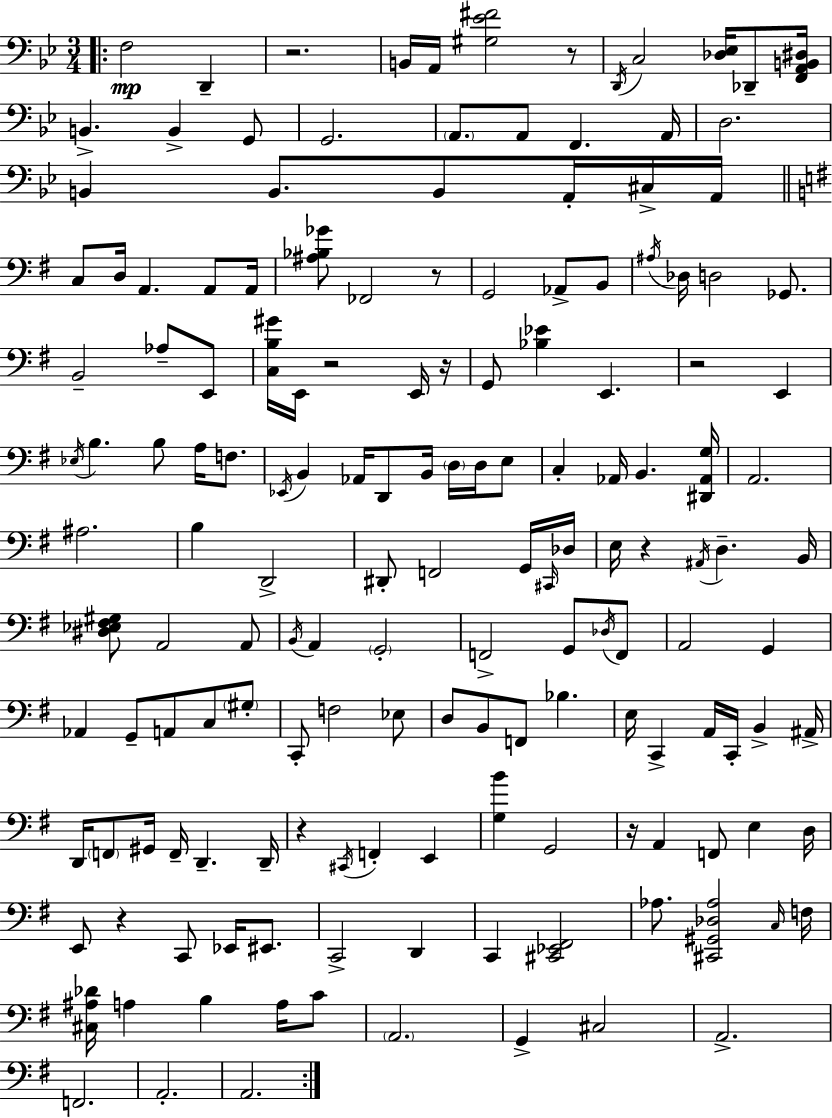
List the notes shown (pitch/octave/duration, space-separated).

F3/h D2/q R/h. B2/s A2/s [G#3,Eb4,F#4]/h R/e {D2/s} C3/h [Db3,Eb3]/s Db2/e [F2,A2,B2,D#3]/s B2/q. B2/q G2/e G2/h. A2/e. A2/e F2/q. A2/s D3/h. B2/q B2/e. B2/e A2/s C#3/s A2/s C3/e D3/s A2/q. A2/e A2/s [A#3,Bb3,Gb4]/e Fb2/h R/e G2/h Ab2/e B2/e {A#3/s} Db3/s D3/h Gb2/e. B2/h Ab3/e E2/e [C3,B3,G#4]/s E2/s R/h E2/s R/s G2/e [Bb3,Eb4]/q E2/q. R/h E2/q {Eb3/s} B3/q. B3/e A3/s F3/e. {Eb2/s} B2/q Ab2/s D2/e B2/s D3/s D3/s E3/e C3/q Ab2/s B2/q. [D#2,Ab2,G3]/s A2/h. A#3/h. B3/q D2/h D#2/e F2/h G2/s {C#2/s} Db3/s E3/s R/q {A#2/s} D3/q. B2/s [D#3,Eb3,F#3,G#3]/e A2/h A2/e {B2/s} A2/q G2/h F2/h G2/e {Db3/s} F2/e A2/h G2/q Ab2/q G2/e A2/e C3/e G#3/e C2/e F3/h Eb3/e D3/e B2/e F2/e Bb3/q. E3/s C2/q A2/s C2/s B2/q A#2/s D2/s F2/e G#2/s F2/s D2/q. D2/s R/q {C#2/s} F2/q E2/q [G3,B4]/q G2/h R/s A2/q F2/e E3/q D3/s E2/e R/q C2/e Eb2/s E#2/e. C2/h D2/q C2/q [C#2,Eb2,F#2]/h Ab3/e. [C#2,G#2,Db3,Ab3]/h {C3/s} F3/s [C#3,A#3,Db4]/s A3/q B3/q A3/s C4/e A2/h. G2/q C#3/h A2/h. F2/h. A2/h. A2/h.